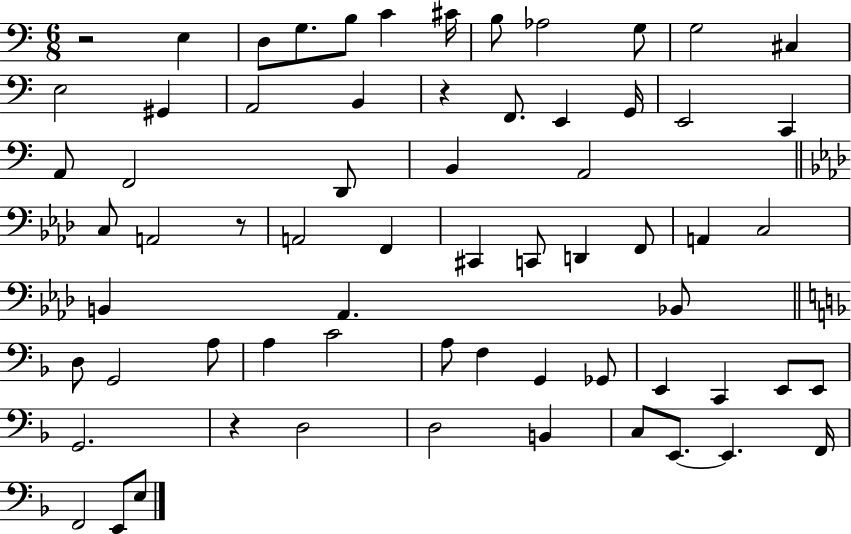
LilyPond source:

{
  \clef bass
  \numericTimeSignature
  \time 6/8
  \key c \major
  r2 e4 | d8 g8. b8 c'4 cis'16 | b8 aes2 g8 | g2 cis4 | \break e2 gis,4 | a,2 b,4 | r4 f,8. e,4 g,16 | e,2 c,4 | \break a,8 f,2 d,8 | b,4 a,2 | \bar "||" \break \key aes \major c8 a,2 r8 | a,2 f,4 | cis,4 c,8 d,4 f,8 | a,4 c2 | \break b,4 aes,4. bes,8 | \bar "||" \break \key d \minor d8 g,2 a8 | a4 c'2 | a8 f4 g,4 ges,8 | e,4 c,4 e,8 e,8 | \break g,2. | r4 d2 | d2 b,4 | c8 e,8.~ e,4. f,16 | \break f,2 e,8 e8 | \bar "|."
}